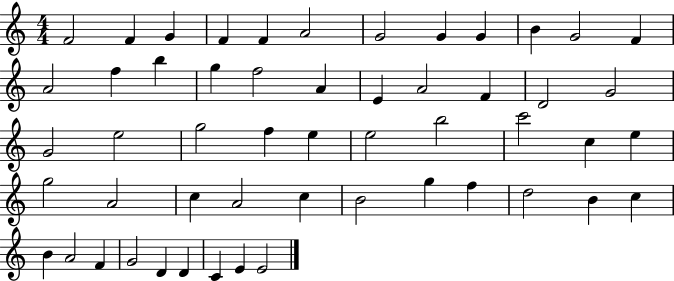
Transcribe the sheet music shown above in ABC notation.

X:1
T:
M:4/4
L:1/8
K:C
F4 F2 G2 | F2 F2 A4 | G4 G2 G2 | B2 G4 F2 |
A4 f2 b2 | g2 f4 A2 | E2 A4 F2 | D4 G4 |
G4 e4 | g4 f2 e2 | e4 b4 | c'4 c2 e2 |
g4 A4 | c2 A4 c2 | B4 g2 f2 | d4 B2 c2 |
B2 A4 F2 | G4 D2 D2 | C2 E2 E4 |]